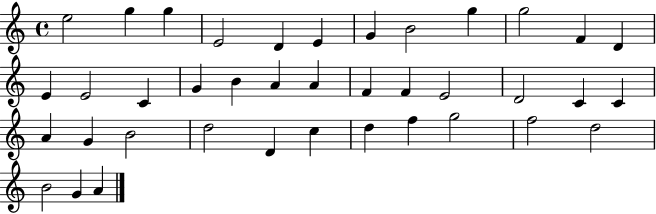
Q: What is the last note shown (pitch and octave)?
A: A4